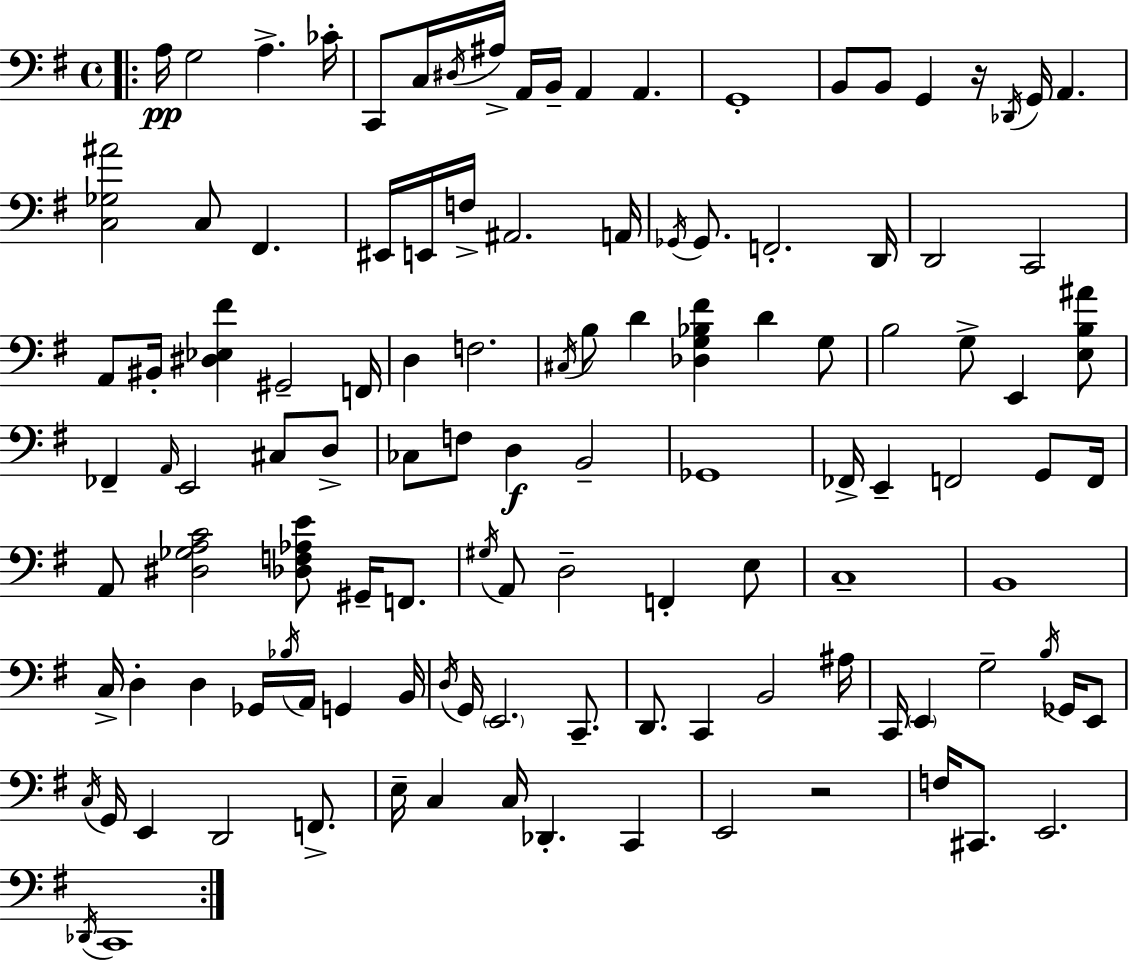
A3/s G3/h A3/q. Cb4/s C2/e C3/s {D#3/s} A#3/s A2/s B2/s A2/q A2/q. G2/w B2/e B2/e G2/q R/s {Db2/s} G2/s A2/q. [C3,Gb3,A#4]/h C3/e F#2/q. E#2/s E2/s F3/s A#2/h. A2/s {Gb2/s} Gb2/e. F2/h. D2/s D2/h C2/h A2/e B#2/s [D#3,Eb3,F#4]/q G#2/h F2/s D3/q F3/h. {C#3/s} B3/e D4/q [Db3,G3,Bb3,F#4]/q D4/q G3/e B3/h G3/e E2/q [E3,B3,A#4]/e Fb2/q {A2/s} E2/h C#3/e D3/e Cb3/e F3/e D3/q B2/h Gb2/w Fb2/s E2/q F2/h G2/e F2/s A2/e [D#3,Gb3,A3,C4]/h [Db3,F3,Ab3,E4]/e G#2/s F2/e. {G#3/s} A2/e D3/h F2/q E3/e C3/w B2/w C3/s D3/q D3/q Gb2/s {Bb3/s} A2/s G2/q B2/s {D3/s} G2/s E2/h. C2/e. D2/e. C2/q B2/h A#3/s C2/s E2/q G3/h {B3/s} Gb2/s E2/e {C3/s} G2/s E2/q D2/h F2/e. E3/s C3/q C3/s Db2/q. C2/q E2/h R/h F3/s C#2/e. E2/h. {Db2/s} C2/w